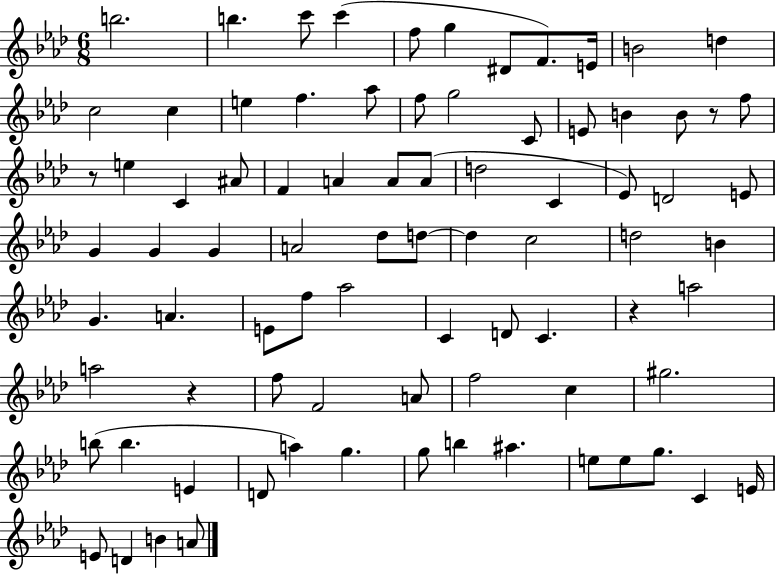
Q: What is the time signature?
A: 6/8